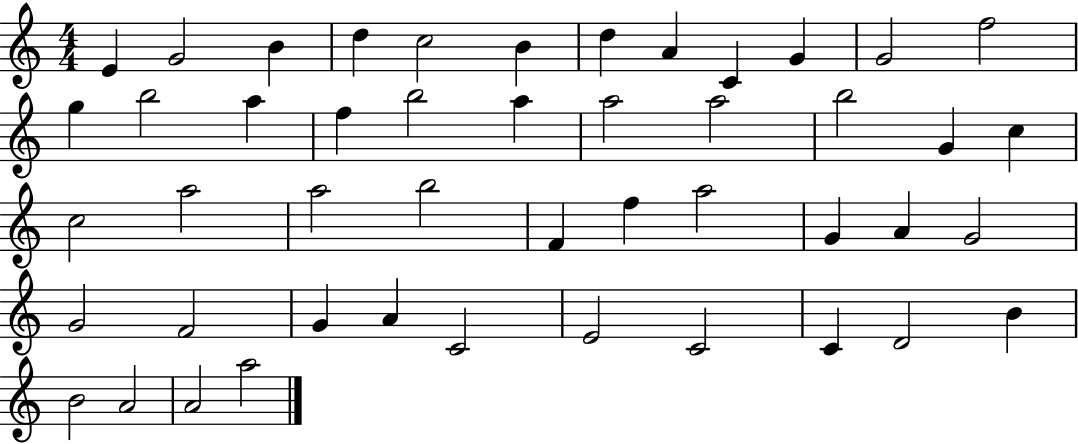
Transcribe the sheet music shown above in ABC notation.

X:1
T:
M:4/4
L:1/8
K:C
E2 G4 B2 | d2 c4 B2 | d2 A2 C2 G2 | G4 f4 |
g2 b4 a2 | f2 b4 a2 | a4 a4 | b4 G2 c2 |
c4 a4 | a4 b4 | F2 f2 a4 | G2 A2 G4 |
G4 F4 | G2 A2 C4 | E4 C4 | C2 D4 B2 |
B4 A4 | A4 a4 |]